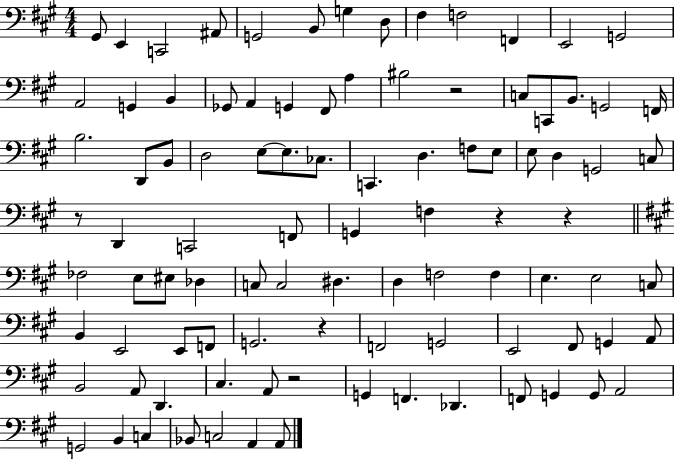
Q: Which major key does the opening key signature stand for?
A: A major